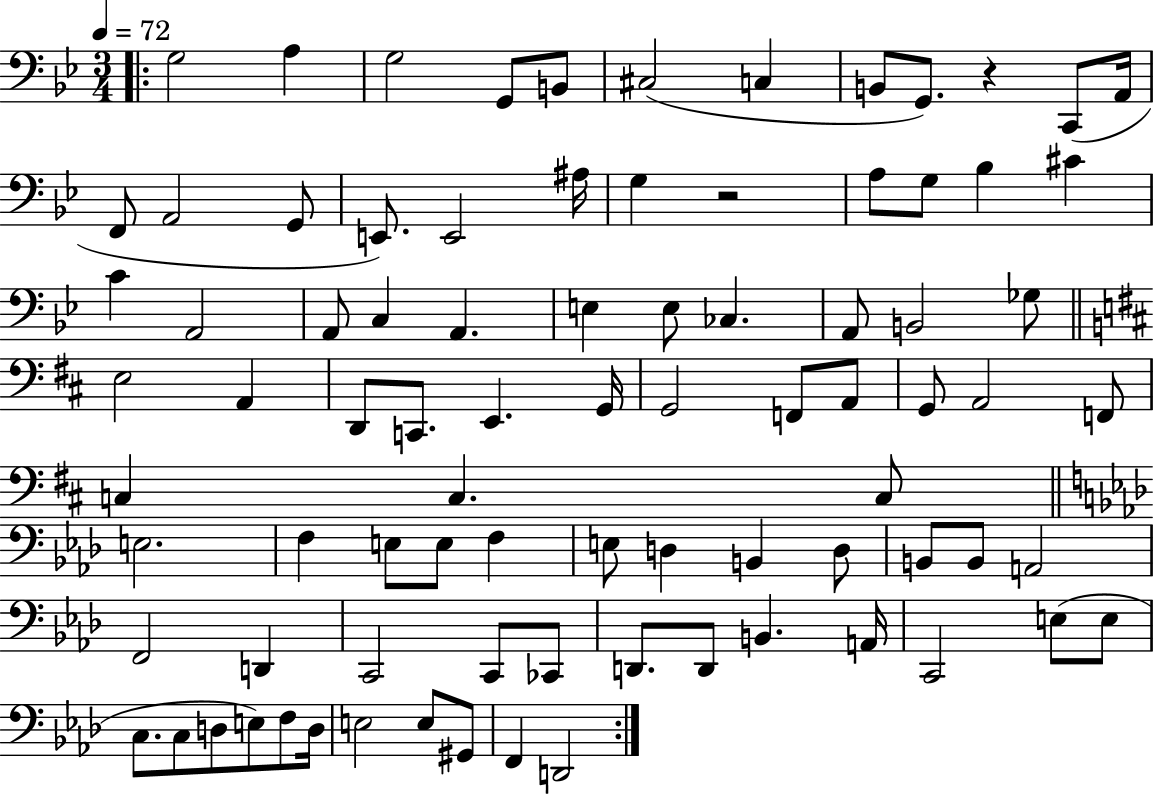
{
  \clef bass
  \numericTimeSignature
  \time 3/4
  \key bes \major
  \tempo 4 = 72
  \repeat volta 2 { \bar ".|:" g2 a4 | g2 g,8 b,8 | cis2( c4 | b,8 g,8.) r4 c,8( a,16 | \break f,8 a,2 g,8 | e,8.) e,2 ais16 | g4 r2 | a8 g8 bes4 cis'4 | \break c'4 a,2 | a,8 c4 a,4. | e4 e8 ces4. | a,8 b,2 ges8 | \break \bar "||" \break \key d \major e2 a,4 | d,8 c,8. e,4. g,16 | g,2 f,8 a,8 | g,8 a,2 f,8 | \break c4 c4. c8 | \bar "||" \break \key aes \major e2. | f4 e8 e8 f4 | e8 d4 b,4 d8 | b,8 b,8 a,2 | \break f,2 d,4 | c,2 c,8 ces,8 | d,8. d,8 b,4. a,16 | c,2 e8( e8 | \break c8. c8 d8 e8) f8 d16 | e2 e8 gis,8 | f,4 d,2 | }
}